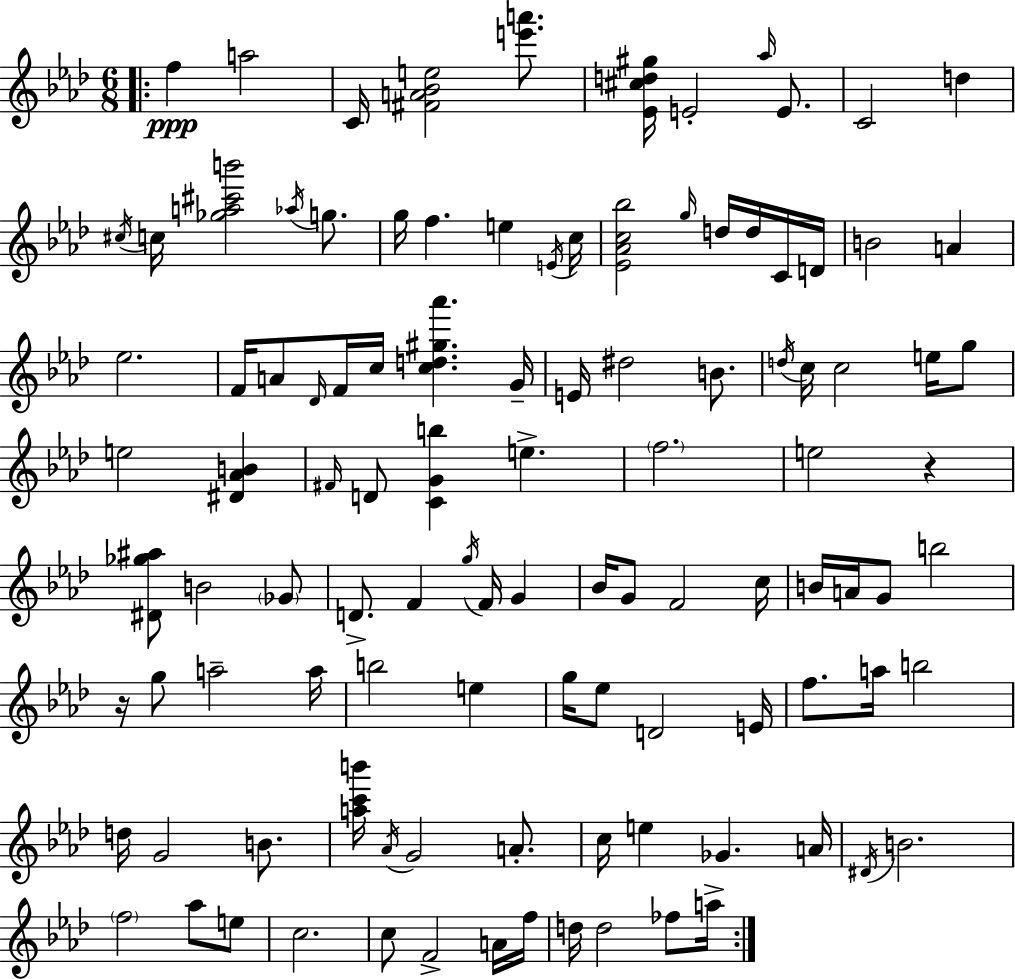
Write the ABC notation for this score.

X:1
T:
M:6/8
L:1/8
K:Fm
|: !ppp!f2 =a4 | C/2 [^F=AB=e]4 [=e'=a']3/2 | [E^c=d^g]/2 .=E4 {a/2} =E3/2 | C4 =d2 |
{/^c/2} =c/2 [_g=a^c'=b']4 {/_a/2} =g3/2 | g/2 f3 =e2 {/=E/2} c/2 | [EAcb]4 {g/2} =d/2 =d/2 C/2 =D/2 | =B4 =A2 |
e6 | F/2 =A {D/2} F/2 c/2 [c=d^g_a']3 !tenuto!=G/2 | =E/2 ^d4 =B3/2 | {/=d/2} c/2 c4 =e/2 g |
=e4 [^DA=B]2 | {^F/2} =D [CG=b]2 !accent!=e3 | f6 | =e4 z2 |
[^D_g^a] =B4 _G | !accent!=D3/2 F2 {/g/2} F/2 G2 | B/2 G F4 c/2 | =B/2 =A/2 G =b4 |
z/2 g !tenuto!=a4 =a/2 | =b4 =e2 | g/2 e =D4 =E/2 | f3/2 =a/2 =b4 |
=d/2 G4 =B3/2 | [=ac'=b']/2 {/_A/2} G4 .=A3/2 | c/2 =e2 _G3 =A/2 | {/^D/2} =B6 |
f4 a =e | c6 | c !accent!F4 =A/2 f/2 | =d/2 =d4 _f !accent!=a/2 :|